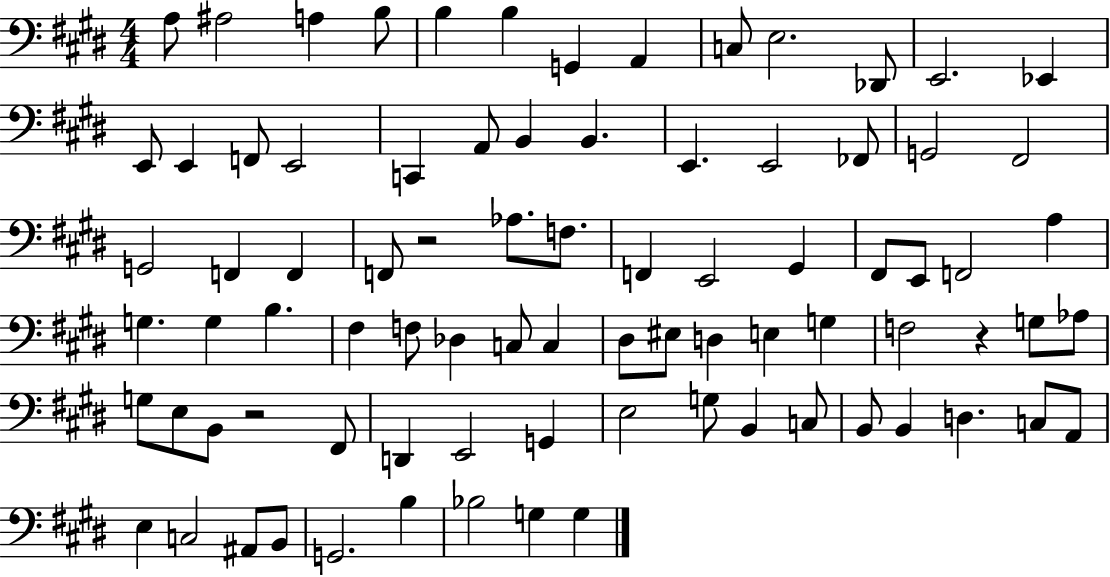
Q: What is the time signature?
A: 4/4